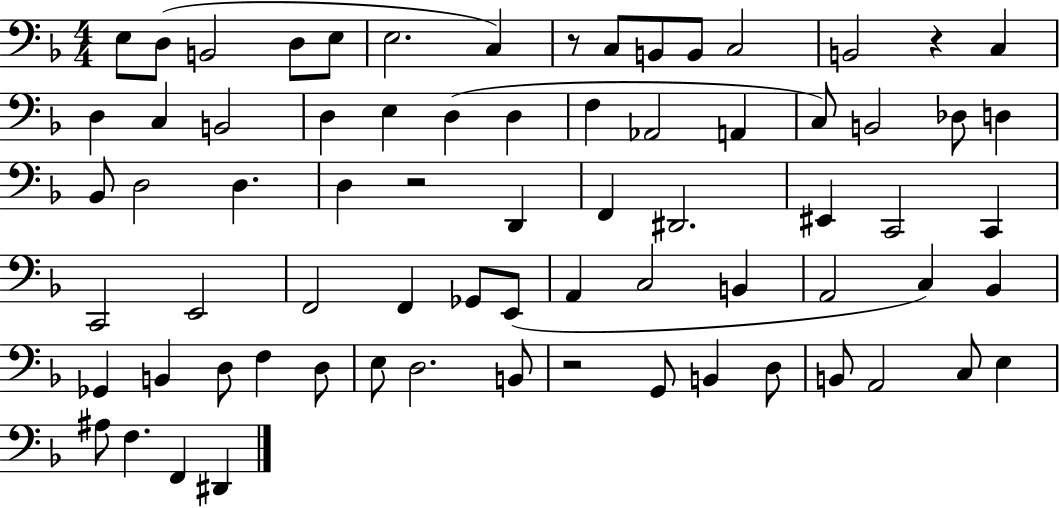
X:1
T:
M:4/4
L:1/8
K:F clef=bass
E, (D, =B,,4 D, E, | E,6 C,2) | z C, =B,, =B,, C,4 | =B,,4 z2 C,2 |
D,2 C,2 =B,,4 | D,2 E,2 (D,2 D,2 | F,2 _A,,4 =A,,2 | C,) =B,,4 _D, =D,2 |
B,, D,4 D,3 | D,2 z4 D,,2 | F,,2 ^D,,6 | ^E,,2 C,,4 C,,2 |
C,,4 E,,4 | F,,4 F,,2 _G,, (E,, | A,,2 C,4 =B,,2 | A,,4 C,2) B,,2 |
_G,,2 =B,,2 D, F,2 D, | E, D,6 =B,, | z4 G,, =B,,2 D, | =B,, A,,4 C, E,2 |
^A, F,3 F,,2 ^D,,2 |]